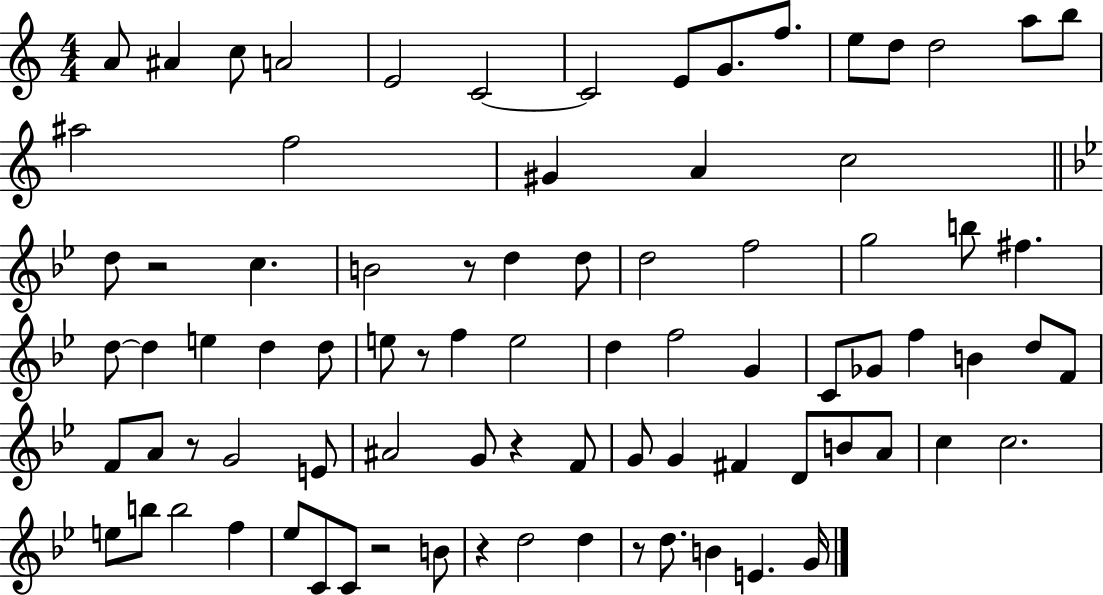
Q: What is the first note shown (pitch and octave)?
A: A4